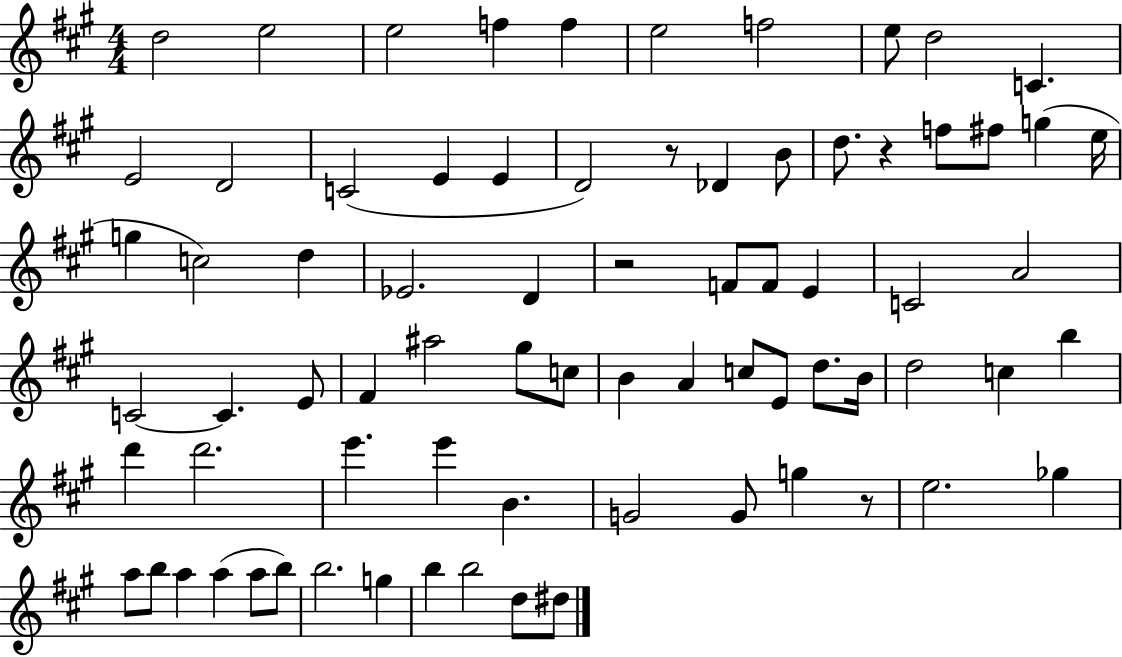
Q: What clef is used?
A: treble